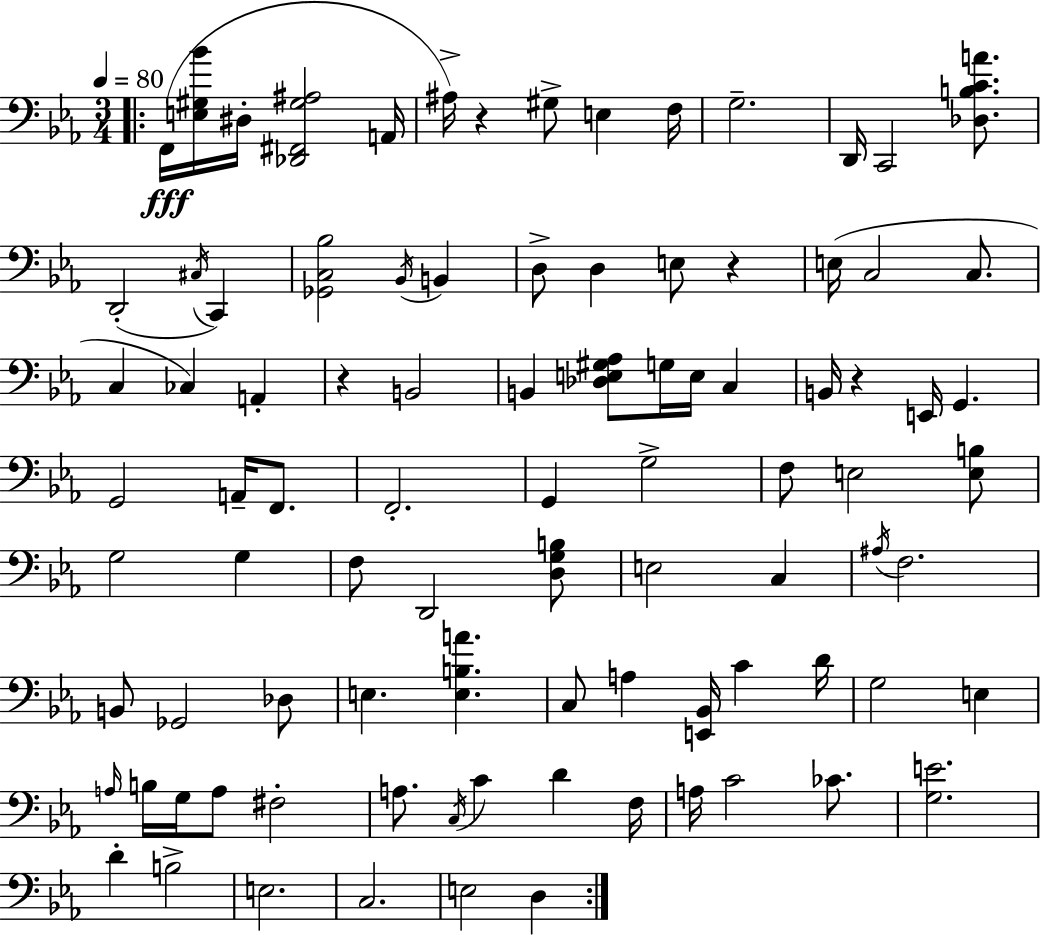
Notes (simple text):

F2/s [E3,G#3,Bb4]/s D#3/s [Db2,F#2,G#3,A#3]/h A2/s A#3/s R/q G#3/e E3/q F3/s G3/h. D2/s C2/h [Db3,B3,C4,A4]/e. D2/h {C#3/s} C2/q [Gb2,C3,Bb3]/h {Bb2/s} B2/q D3/e D3/q E3/e R/q E3/s C3/h C3/e. C3/q Cb3/q A2/q R/q B2/h B2/q [Db3,E3,G#3,Ab3]/e G3/s E3/s C3/q B2/s R/q E2/s G2/q. G2/h A2/s F2/e. F2/h. G2/q G3/h F3/e E3/h [E3,B3]/e G3/h G3/q F3/e D2/h [D3,G3,B3]/e E3/h C3/q {A#3/s} F3/h. B2/e Gb2/h Db3/e E3/q. [E3,B3,A4]/q. C3/e A3/q [E2,Bb2]/s C4/q D4/s G3/h E3/q {A3/s} B3/s G3/s A3/e F#3/h A3/e. {C3/s} C4/q D4/q F3/s A3/s C4/h Cb4/e. [G3,E4]/h. D4/q B3/h E3/h. C3/h. E3/h D3/q